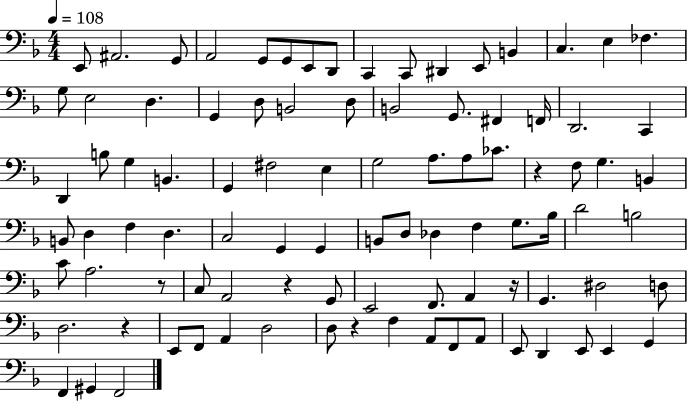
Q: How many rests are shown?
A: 6